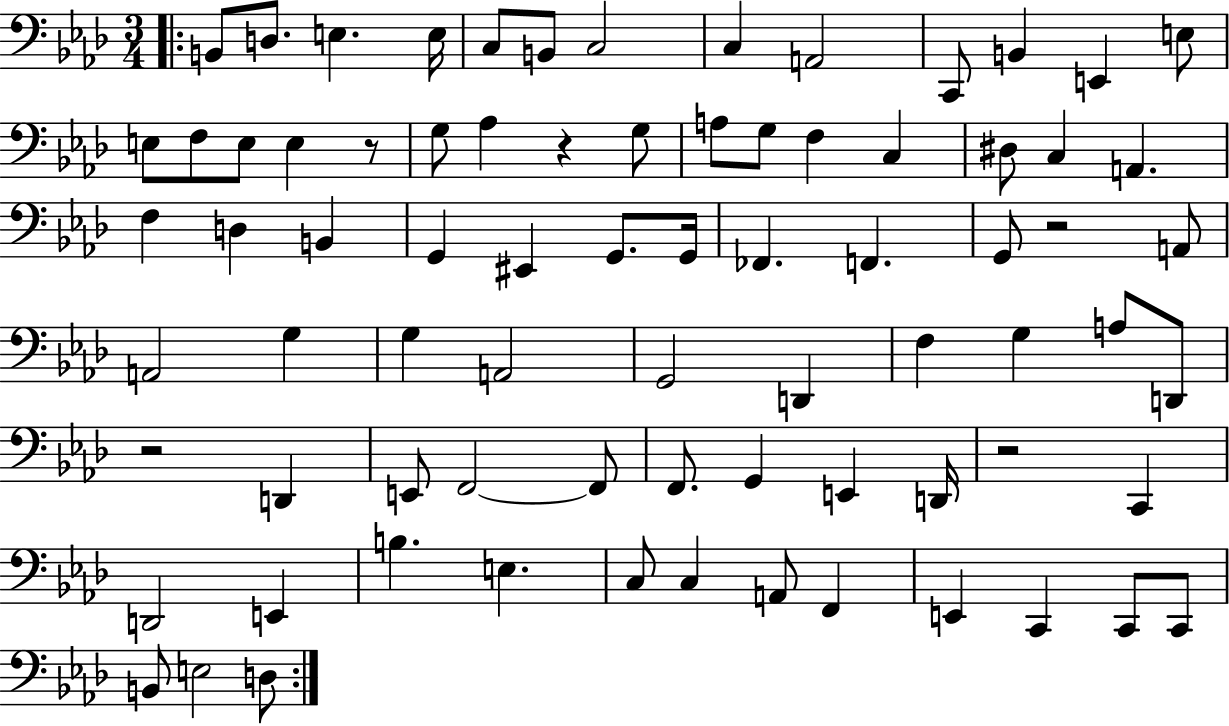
{
  \clef bass
  \numericTimeSignature
  \time 3/4
  \key aes \major
  \repeat volta 2 { \bar ".|:" b,8 d8. e4. e16 | c8 b,8 c2 | c4 a,2 | c,8 b,4 e,4 e8 | \break e8 f8 e8 e4 r8 | g8 aes4 r4 g8 | a8 g8 f4 c4 | dis8 c4 a,4. | \break f4 d4 b,4 | g,4 eis,4 g,8. g,16 | fes,4. f,4. | g,8 r2 a,8 | \break a,2 g4 | g4 a,2 | g,2 d,4 | f4 g4 a8 d,8 | \break r2 d,4 | e,8 f,2~ f,8 | f,8. g,4 e,4 d,16 | r2 c,4 | \break d,2 e,4 | b4. e4. | c8 c4 a,8 f,4 | e,4 c,4 c,8 c,8 | \break b,8 e2 d8 | }
}